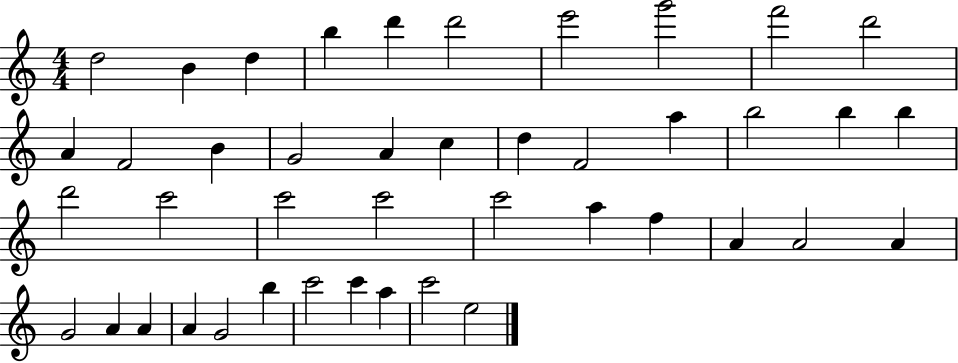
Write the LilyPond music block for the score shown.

{
  \clef treble
  \numericTimeSignature
  \time 4/4
  \key c \major
  d''2 b'4 d''4 | b''4 d'''4 d'''2 | e'''2 g'''2 | f'''2 d'''2 | \break a'4 f'2 b'4 | g'2 a'4 c''4 | d''4 f'2 a''4 | b''2 b''4 b''4 | \break d'''2 c'''2 | c'''2 c'''2 | c'''2 a''4 f''4 | a'4 a'2 a'4 | \break g'2 a'4 a'4 | a'4 g'2 b''4 | c'''2 c'''4 a''4 | c'''2 e''2 | \break \bar "|."
}